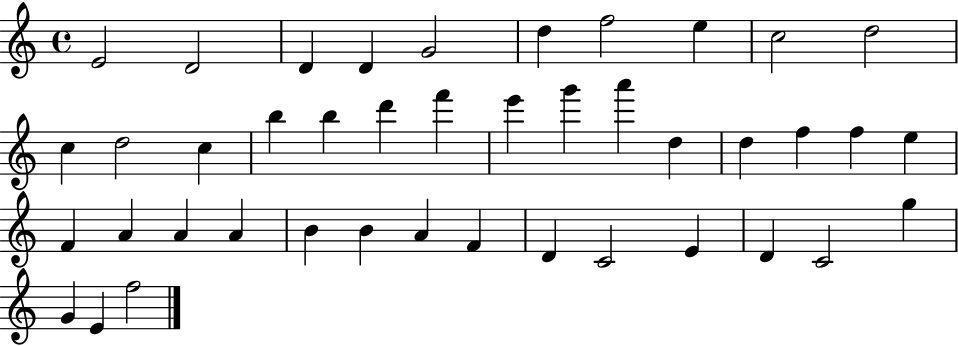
{
  \clef treble
  \time 4/4
  \defaultTimeSignature
  \key c \major
  e'2 d'2 | d'4 d'4 g'2 | d''4 f''2 e''4 | c''2 d''2 | \break c''4 d''2 c''4 | b''4 b''4 d'''4 f'''4 | e'''4 g'''4 a'''4 d''4 | d''4 f''4 f''4 e''4 | \break f'4 a'4 a'4 a'4 | b'4 b'4 a'4 f'4 | d'4 c'2 e'4 | d'4 c'2 g''4 | \break g'4 e'4 f''2 | \bar "|."
}